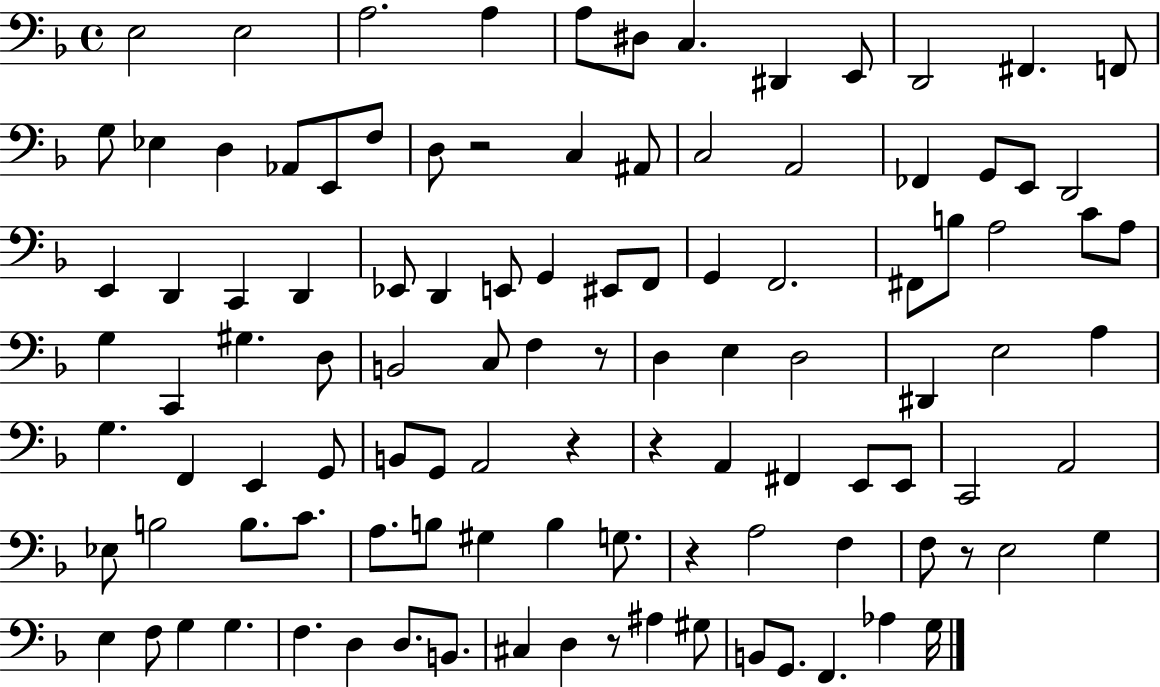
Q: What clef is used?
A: bass